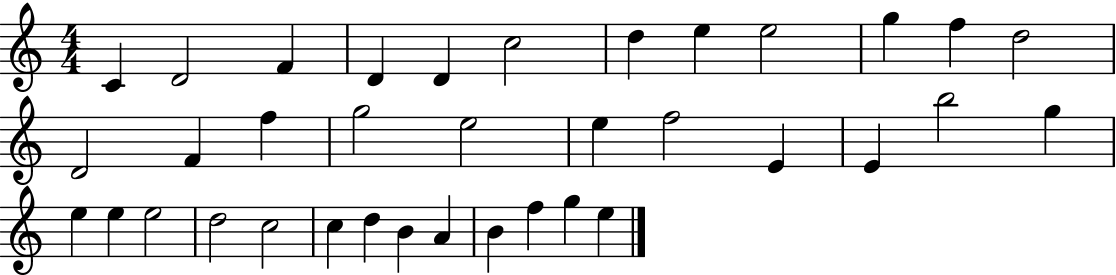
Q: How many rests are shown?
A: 0